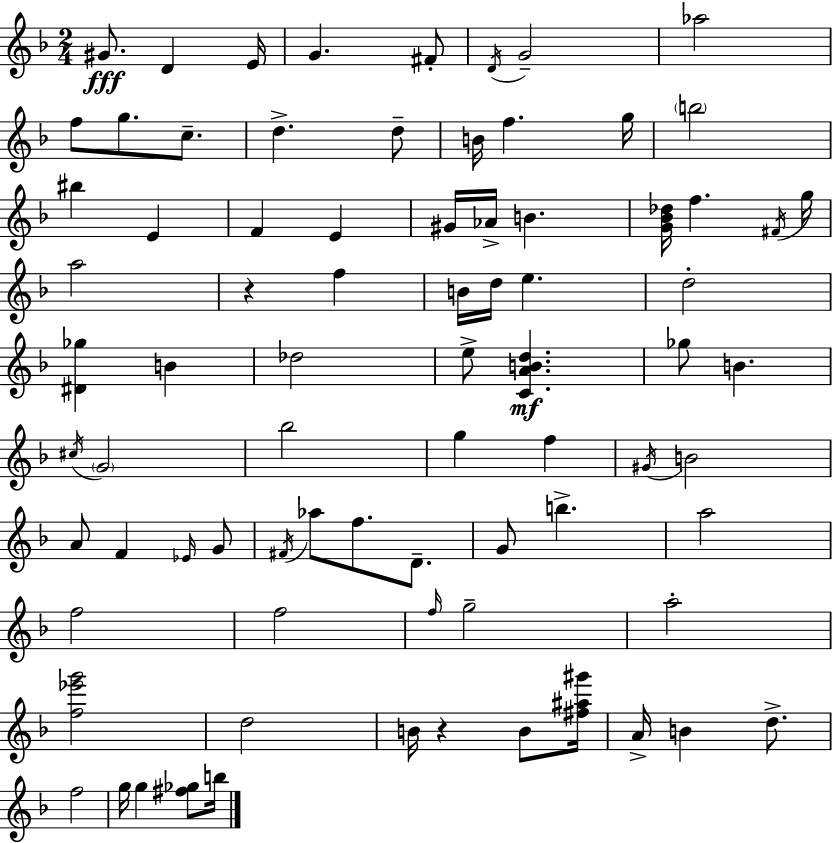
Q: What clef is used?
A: treble